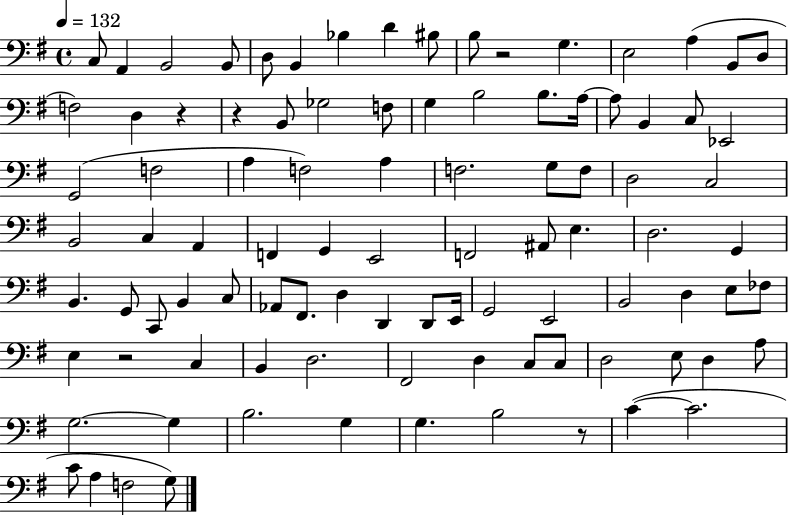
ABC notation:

X:1
T:
M:C
L:1/8
Q:1/4=132
K:G clef=bass
C, A,,2 B,,4 B,, | D, B,,2 _B,2 D2 ^B, | B, z4 G,3 | E,4 (A,2 B,, D, |
=F,4) D,2 z2 | z2 B,, _G,4 =F, | G,2 B,4 B,3/2 A,/2- | A, B,,2 C, _E,,4 |
(G,,4 =F,4 | A,2 =F,4) A,2 | =F,6 G, =F, | D,4 C,4 |
B,,4 C,2 A,,2 | =F,,2 G,,2 E,,4 | =F,,4 ^A,, E,3 | D,6 G,,2 |
B,,3 G,, C,, B,,2 C, | _A,, F,,3/2 D,2 D,,2 D,, E,,/2 | G,,4 E,,4 | B,,4 D,2 E, _F, |
E,2 z4 C,2 | B,,2 D,6 | F,,4 D,2 C, C, | D,4 E, D,2 A, |
G,6- G,2 | B,6 G,2 | G,3 B,4 z | (C2- C6 |
C A,2 =F,4 G,) |]